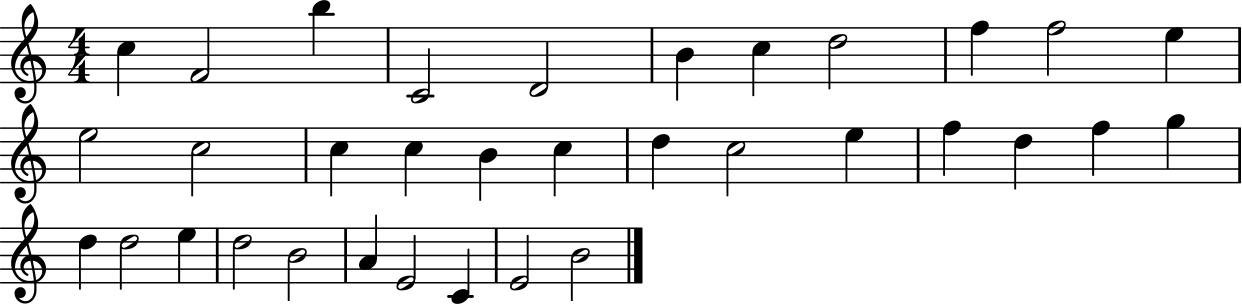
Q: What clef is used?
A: treble